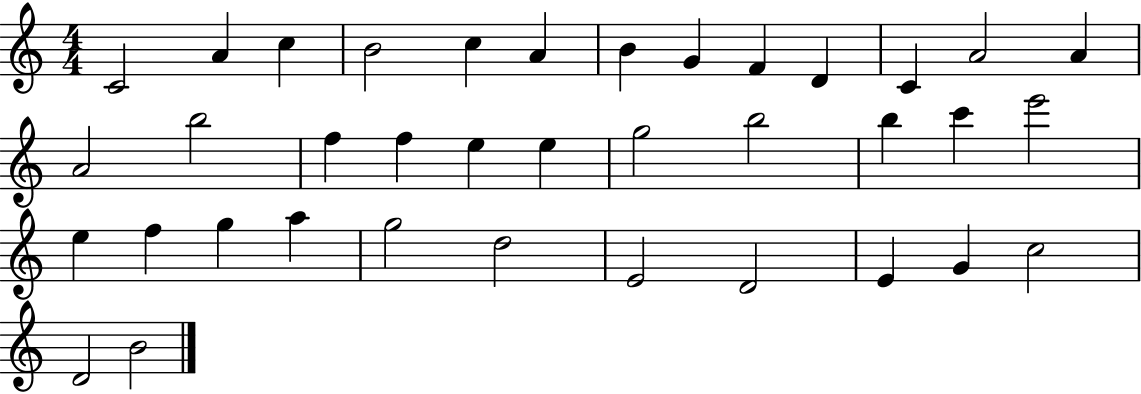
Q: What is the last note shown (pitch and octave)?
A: B4